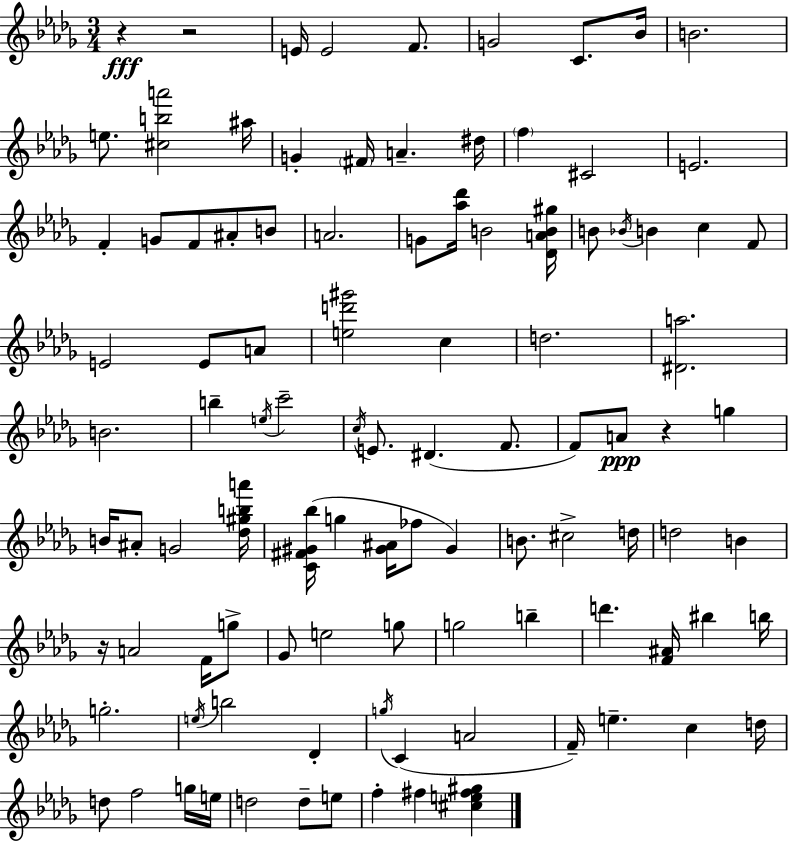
R/q R/h E4/s E4/h F4/e. G4/h C4/e. Bb4/s B4/h. E5/e. [C#5,B5,A6]/h A#5/s G4/q F#4/s A4/q. D#5/s F5/q C#4/h E4/h. F4/q G4/e F4/e A#4/e B4/e A4/h. G4/e [Ab5,Db6]/s B4/h [Db4,A4,B4,G#5]/s B4/e {Bb4/s} B4/q C5/q F4/e E4/h E4/e A4/e [E5,D6,G#6]/h C5/q D5/h. [D#4,A5]/h. B4/h. B5/q {E5/s} C6/h {C5/s} E4/e. D#4/q. F4/e. F4/e A4/e R/q G5/q B4/s A#4/e G4/h [Db5,G#5,B5,A6]/s [C4,F#4,G#4,Bb5]/s G5/q [G#4,A#4]/s Fb5/e G#4/q B4/e. C#5/h D5/s D5/h B4/q R/s A4/h F4/s G5/e Gb4/e E5/h G5/e G5/h B5/q D6/q. [F4,A#4]/s B#5/q B5/s G5/h. {E5/s} B5/h Db4/q {G5/s} C4/q A4/h F4/s E5/q. C5/q D5/s D5/e F5/h G5/s E5/s D5/h D5/e E5/e F5/q F#5/q [C#5,E5,F#5,G#5]/q